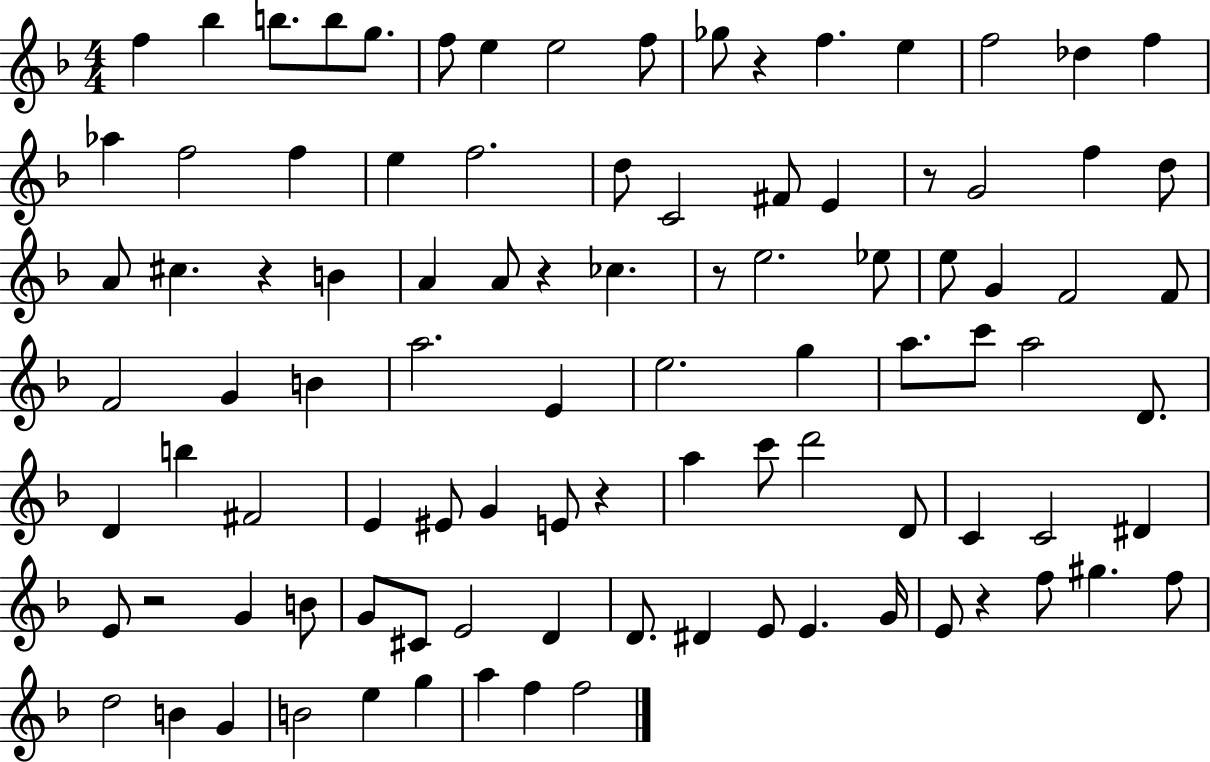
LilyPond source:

{
  \clef treble
  \numericTimeSignature
  \time 4/4
  \key f \major
  f''4 bes''4 b''8. b''8 g''8. | f''8 e''4 e''2 f''8 | ges''8 r4 f''4. e''4 | f''2 des''4 f''4 | \break aes''4 f''2 f''4 | e''4 f''2. | d''8 c'2 fis'8 e'4 | r8 g'2 f''4 d''8 | \break a'8 cis''4. r4 b'4 | a'4 a'8 r4 ces''4. | r8 e''2. ees''8 | e''8 g'4 f'2 f'8 | \break f'2 g'4 b'4 | a''2. e'4 | e''2. g''4 | a''8. c'''8 a''2 d'8. | \break d'4 b''4 fis'2 | e'4 eis'8 g'4 e'8 r4 | a''4 c'''8 d'''2 d'8 | c'4 c'2 dis'4 | \break e'8 r2 g'4 b'8 | g'8 cis'8 e'2 d'4 | d'8. dis'4 e'8 e'4. g'16 | e'8 r4 f''8 gis''4. f''8 | \break d''2 b'4 g'4 | b'2 e''4 g''4 | a''4 f''4 f''2 | \bar "|."
}